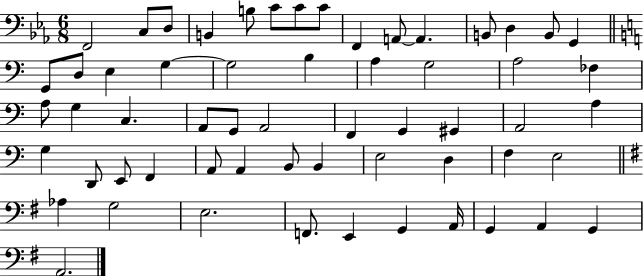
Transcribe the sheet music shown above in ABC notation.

X:1
T:
M:6/8
L:1/8
K:Eb clef=bass
F,,4 C, D, | =B,,2 =B, C C C | F,,2 =A,,- =A,,3 | =B,, D,2 =B,, G,,2 ||
K:C clef=bass
G,, D, E,2 G,2- | G,4 B,2 | A,2 G,4 | A,4 _F,2 |
A, G,2 C,3 | A,, G,, A,,4 | F,,2 G,,2 ^G,,2 | A,,4 A,2 |
G,2 D,, E,, F,,2 | A,, A,,2 B,, B,,2 | E,4 D,2 | F,2 E,4 ||
K:G clef=bass
_A,2 G,4 | E,6 | =F,,3/2 E,,2 G,,2 A,,/2 | G,,2 A,,2 G,,2 |
A,,6 |]